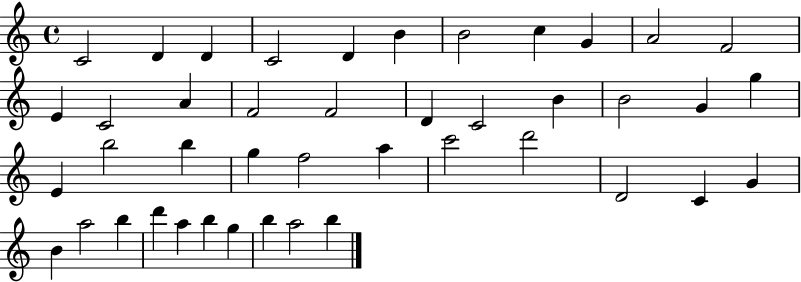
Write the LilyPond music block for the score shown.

{
  \clef treble
  \time 4/4
  \defaultTimeSignature
  \key c \major
  c'2 d'4 d'4 | c'2 d'4 b'4 | b'2 c''4 g'4 | a'2 f'2 | \break e'4 c'2 a'4 | f'2 f'2 | d'4 c'2 b'4 | b'2 g'4 g''4 | \break e'4 b''2 b''4 | g''4 f''2 a''4 | c'''2 d'''2 | d'2 c'4 g'4 | \break b'4 a''2 b''4 | d'''4 a''4 b''4 g''4 | b''4 a''2 b''4 | \bar "|."
}